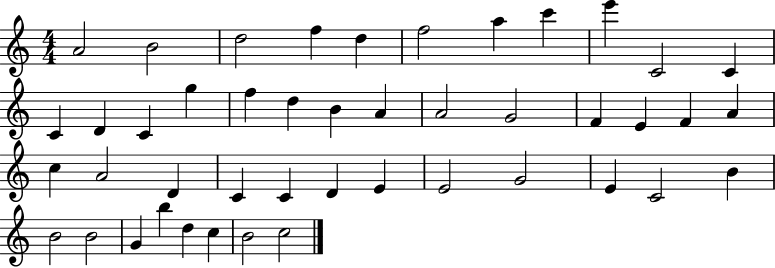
{
  \clef treble
  \numericTimeSignature
  \time 4/4
  \key c \major
  a'2 b'2 | d''2 f''4 d''4 | f''2 a''4 c'''4 | e'''4 c'2 c'4 | \break c'4 d'4 c'4 g''4 | f''4 d''4 b'4 a'4 | a'2 g'2 | f'4 e'4 f'4 a'4 | \break c''4 a'2 d'4 | c'4 c'4 d'4 e'4 | e'2 g'2 | e'4 c'2 b'4 | \break b'2 b'2 | g'4 b''4 d''4 c''4 | b'2 c''2 | \bar "|."
}